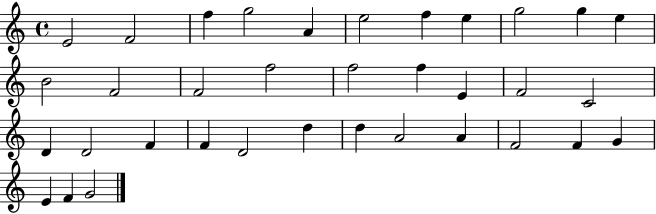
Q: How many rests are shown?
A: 0